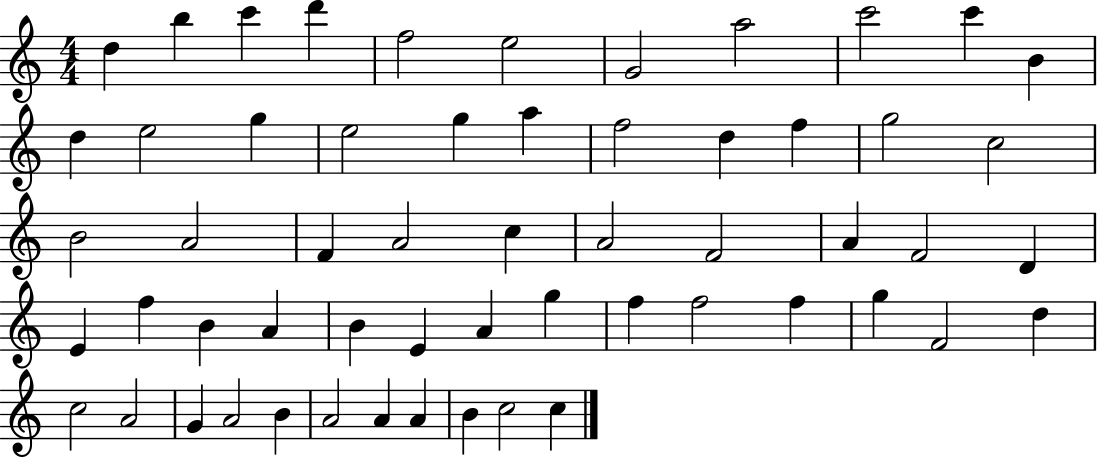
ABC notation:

X:1
T:
M:4/4
L:1/8
K:C
d2 b2 c'2 d'2 | f4 e4 | G4 a4 | c'4 c'2 B2 |
d2 e4 g2 | e4 g2 a2 | f4 d2 f2 | g4 c4 |
B4 A4 | F2 A4 c2 | A4 F4 | A2 F4 D2 |
E2 f2 B2 A2 | B2 E2 A2 g2 | f2 f4 f2 | g2 F4 d2 |
c4 A4 | G2 A4 B2 | A4 A2 A2 | B2 c4 c2 |]